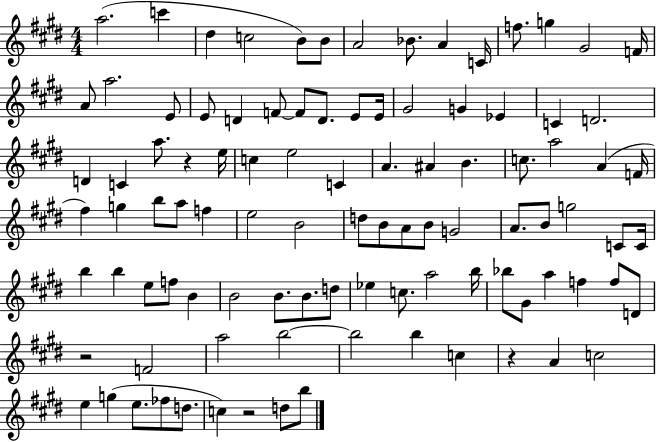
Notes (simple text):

A5/h. C6/q D#5/q C5/h B4/e B4/e A4/h Bb4/e. A4/q C4/s F5/e. G5/q G#4/h F4/s A4/e A5/h. E4/e E4/e D4/q F4/e F4/e D4/e. E4/e E4/s G#4/h G4/q Eb4/q C4/q D4/h. D4/q C4/q A5/e. R/q E5/s C5/q E5/h C4/q A4/q. A#4/q B4/q. C5/e. A5/h A4/q F4/s F#5/q G5/q B5/e A5/e F5/q E5/h B4/h D5/e B4/e A4/e B4/e G4/h A4/e. B4/e G5/h C4/e C4/s B5/q B5/q E5/e F5/e B4/q B4/h B4/e. B4/e. D5/e Eb5/q C5/e. A5/h B5/s Bb5/e G#4/e A5/q F5/q F5/e D4/e R/h F4/h A5/h B5/h B5/h B5/q C5/q R/q A4/q C5/h E5/q G5/q E5/e. Fb5/e D5/e. C5/q R/h D5/e B5/e